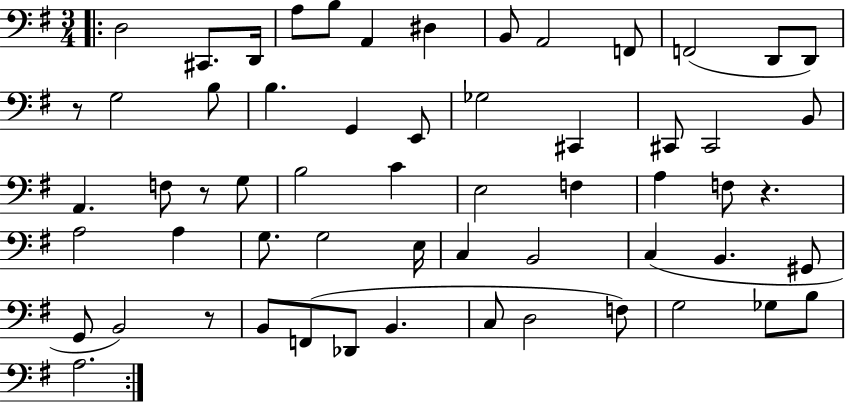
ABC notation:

X:1
T:
M:3/4
L:1/8
K:G clef=bass
|: D,4 ^C,,3/2 D,,/2 | A, B, A,,2 ^D,2 | B,, A,,4 =F,, | (=F,,4 D,, D,,) |
z G,4 B, | B,3 G,,2 E,, | _G,4 ^C,,2 | ^C,, ^C,,4 B,, |
A,,3 =F, z G, | B,4 C2 | E,4 =F,2 | A,2 =F, z3 |
A,4 A,2 | G,3/2 G,4 E,/2 | C,2 B,,4 | (C,2 B,,3 ^G,, |
G,, B,,4) z | B,, (=F,, _D,, B,,3 | C, D,4 =F,) | G,4 _G, B, |
A,6 :|